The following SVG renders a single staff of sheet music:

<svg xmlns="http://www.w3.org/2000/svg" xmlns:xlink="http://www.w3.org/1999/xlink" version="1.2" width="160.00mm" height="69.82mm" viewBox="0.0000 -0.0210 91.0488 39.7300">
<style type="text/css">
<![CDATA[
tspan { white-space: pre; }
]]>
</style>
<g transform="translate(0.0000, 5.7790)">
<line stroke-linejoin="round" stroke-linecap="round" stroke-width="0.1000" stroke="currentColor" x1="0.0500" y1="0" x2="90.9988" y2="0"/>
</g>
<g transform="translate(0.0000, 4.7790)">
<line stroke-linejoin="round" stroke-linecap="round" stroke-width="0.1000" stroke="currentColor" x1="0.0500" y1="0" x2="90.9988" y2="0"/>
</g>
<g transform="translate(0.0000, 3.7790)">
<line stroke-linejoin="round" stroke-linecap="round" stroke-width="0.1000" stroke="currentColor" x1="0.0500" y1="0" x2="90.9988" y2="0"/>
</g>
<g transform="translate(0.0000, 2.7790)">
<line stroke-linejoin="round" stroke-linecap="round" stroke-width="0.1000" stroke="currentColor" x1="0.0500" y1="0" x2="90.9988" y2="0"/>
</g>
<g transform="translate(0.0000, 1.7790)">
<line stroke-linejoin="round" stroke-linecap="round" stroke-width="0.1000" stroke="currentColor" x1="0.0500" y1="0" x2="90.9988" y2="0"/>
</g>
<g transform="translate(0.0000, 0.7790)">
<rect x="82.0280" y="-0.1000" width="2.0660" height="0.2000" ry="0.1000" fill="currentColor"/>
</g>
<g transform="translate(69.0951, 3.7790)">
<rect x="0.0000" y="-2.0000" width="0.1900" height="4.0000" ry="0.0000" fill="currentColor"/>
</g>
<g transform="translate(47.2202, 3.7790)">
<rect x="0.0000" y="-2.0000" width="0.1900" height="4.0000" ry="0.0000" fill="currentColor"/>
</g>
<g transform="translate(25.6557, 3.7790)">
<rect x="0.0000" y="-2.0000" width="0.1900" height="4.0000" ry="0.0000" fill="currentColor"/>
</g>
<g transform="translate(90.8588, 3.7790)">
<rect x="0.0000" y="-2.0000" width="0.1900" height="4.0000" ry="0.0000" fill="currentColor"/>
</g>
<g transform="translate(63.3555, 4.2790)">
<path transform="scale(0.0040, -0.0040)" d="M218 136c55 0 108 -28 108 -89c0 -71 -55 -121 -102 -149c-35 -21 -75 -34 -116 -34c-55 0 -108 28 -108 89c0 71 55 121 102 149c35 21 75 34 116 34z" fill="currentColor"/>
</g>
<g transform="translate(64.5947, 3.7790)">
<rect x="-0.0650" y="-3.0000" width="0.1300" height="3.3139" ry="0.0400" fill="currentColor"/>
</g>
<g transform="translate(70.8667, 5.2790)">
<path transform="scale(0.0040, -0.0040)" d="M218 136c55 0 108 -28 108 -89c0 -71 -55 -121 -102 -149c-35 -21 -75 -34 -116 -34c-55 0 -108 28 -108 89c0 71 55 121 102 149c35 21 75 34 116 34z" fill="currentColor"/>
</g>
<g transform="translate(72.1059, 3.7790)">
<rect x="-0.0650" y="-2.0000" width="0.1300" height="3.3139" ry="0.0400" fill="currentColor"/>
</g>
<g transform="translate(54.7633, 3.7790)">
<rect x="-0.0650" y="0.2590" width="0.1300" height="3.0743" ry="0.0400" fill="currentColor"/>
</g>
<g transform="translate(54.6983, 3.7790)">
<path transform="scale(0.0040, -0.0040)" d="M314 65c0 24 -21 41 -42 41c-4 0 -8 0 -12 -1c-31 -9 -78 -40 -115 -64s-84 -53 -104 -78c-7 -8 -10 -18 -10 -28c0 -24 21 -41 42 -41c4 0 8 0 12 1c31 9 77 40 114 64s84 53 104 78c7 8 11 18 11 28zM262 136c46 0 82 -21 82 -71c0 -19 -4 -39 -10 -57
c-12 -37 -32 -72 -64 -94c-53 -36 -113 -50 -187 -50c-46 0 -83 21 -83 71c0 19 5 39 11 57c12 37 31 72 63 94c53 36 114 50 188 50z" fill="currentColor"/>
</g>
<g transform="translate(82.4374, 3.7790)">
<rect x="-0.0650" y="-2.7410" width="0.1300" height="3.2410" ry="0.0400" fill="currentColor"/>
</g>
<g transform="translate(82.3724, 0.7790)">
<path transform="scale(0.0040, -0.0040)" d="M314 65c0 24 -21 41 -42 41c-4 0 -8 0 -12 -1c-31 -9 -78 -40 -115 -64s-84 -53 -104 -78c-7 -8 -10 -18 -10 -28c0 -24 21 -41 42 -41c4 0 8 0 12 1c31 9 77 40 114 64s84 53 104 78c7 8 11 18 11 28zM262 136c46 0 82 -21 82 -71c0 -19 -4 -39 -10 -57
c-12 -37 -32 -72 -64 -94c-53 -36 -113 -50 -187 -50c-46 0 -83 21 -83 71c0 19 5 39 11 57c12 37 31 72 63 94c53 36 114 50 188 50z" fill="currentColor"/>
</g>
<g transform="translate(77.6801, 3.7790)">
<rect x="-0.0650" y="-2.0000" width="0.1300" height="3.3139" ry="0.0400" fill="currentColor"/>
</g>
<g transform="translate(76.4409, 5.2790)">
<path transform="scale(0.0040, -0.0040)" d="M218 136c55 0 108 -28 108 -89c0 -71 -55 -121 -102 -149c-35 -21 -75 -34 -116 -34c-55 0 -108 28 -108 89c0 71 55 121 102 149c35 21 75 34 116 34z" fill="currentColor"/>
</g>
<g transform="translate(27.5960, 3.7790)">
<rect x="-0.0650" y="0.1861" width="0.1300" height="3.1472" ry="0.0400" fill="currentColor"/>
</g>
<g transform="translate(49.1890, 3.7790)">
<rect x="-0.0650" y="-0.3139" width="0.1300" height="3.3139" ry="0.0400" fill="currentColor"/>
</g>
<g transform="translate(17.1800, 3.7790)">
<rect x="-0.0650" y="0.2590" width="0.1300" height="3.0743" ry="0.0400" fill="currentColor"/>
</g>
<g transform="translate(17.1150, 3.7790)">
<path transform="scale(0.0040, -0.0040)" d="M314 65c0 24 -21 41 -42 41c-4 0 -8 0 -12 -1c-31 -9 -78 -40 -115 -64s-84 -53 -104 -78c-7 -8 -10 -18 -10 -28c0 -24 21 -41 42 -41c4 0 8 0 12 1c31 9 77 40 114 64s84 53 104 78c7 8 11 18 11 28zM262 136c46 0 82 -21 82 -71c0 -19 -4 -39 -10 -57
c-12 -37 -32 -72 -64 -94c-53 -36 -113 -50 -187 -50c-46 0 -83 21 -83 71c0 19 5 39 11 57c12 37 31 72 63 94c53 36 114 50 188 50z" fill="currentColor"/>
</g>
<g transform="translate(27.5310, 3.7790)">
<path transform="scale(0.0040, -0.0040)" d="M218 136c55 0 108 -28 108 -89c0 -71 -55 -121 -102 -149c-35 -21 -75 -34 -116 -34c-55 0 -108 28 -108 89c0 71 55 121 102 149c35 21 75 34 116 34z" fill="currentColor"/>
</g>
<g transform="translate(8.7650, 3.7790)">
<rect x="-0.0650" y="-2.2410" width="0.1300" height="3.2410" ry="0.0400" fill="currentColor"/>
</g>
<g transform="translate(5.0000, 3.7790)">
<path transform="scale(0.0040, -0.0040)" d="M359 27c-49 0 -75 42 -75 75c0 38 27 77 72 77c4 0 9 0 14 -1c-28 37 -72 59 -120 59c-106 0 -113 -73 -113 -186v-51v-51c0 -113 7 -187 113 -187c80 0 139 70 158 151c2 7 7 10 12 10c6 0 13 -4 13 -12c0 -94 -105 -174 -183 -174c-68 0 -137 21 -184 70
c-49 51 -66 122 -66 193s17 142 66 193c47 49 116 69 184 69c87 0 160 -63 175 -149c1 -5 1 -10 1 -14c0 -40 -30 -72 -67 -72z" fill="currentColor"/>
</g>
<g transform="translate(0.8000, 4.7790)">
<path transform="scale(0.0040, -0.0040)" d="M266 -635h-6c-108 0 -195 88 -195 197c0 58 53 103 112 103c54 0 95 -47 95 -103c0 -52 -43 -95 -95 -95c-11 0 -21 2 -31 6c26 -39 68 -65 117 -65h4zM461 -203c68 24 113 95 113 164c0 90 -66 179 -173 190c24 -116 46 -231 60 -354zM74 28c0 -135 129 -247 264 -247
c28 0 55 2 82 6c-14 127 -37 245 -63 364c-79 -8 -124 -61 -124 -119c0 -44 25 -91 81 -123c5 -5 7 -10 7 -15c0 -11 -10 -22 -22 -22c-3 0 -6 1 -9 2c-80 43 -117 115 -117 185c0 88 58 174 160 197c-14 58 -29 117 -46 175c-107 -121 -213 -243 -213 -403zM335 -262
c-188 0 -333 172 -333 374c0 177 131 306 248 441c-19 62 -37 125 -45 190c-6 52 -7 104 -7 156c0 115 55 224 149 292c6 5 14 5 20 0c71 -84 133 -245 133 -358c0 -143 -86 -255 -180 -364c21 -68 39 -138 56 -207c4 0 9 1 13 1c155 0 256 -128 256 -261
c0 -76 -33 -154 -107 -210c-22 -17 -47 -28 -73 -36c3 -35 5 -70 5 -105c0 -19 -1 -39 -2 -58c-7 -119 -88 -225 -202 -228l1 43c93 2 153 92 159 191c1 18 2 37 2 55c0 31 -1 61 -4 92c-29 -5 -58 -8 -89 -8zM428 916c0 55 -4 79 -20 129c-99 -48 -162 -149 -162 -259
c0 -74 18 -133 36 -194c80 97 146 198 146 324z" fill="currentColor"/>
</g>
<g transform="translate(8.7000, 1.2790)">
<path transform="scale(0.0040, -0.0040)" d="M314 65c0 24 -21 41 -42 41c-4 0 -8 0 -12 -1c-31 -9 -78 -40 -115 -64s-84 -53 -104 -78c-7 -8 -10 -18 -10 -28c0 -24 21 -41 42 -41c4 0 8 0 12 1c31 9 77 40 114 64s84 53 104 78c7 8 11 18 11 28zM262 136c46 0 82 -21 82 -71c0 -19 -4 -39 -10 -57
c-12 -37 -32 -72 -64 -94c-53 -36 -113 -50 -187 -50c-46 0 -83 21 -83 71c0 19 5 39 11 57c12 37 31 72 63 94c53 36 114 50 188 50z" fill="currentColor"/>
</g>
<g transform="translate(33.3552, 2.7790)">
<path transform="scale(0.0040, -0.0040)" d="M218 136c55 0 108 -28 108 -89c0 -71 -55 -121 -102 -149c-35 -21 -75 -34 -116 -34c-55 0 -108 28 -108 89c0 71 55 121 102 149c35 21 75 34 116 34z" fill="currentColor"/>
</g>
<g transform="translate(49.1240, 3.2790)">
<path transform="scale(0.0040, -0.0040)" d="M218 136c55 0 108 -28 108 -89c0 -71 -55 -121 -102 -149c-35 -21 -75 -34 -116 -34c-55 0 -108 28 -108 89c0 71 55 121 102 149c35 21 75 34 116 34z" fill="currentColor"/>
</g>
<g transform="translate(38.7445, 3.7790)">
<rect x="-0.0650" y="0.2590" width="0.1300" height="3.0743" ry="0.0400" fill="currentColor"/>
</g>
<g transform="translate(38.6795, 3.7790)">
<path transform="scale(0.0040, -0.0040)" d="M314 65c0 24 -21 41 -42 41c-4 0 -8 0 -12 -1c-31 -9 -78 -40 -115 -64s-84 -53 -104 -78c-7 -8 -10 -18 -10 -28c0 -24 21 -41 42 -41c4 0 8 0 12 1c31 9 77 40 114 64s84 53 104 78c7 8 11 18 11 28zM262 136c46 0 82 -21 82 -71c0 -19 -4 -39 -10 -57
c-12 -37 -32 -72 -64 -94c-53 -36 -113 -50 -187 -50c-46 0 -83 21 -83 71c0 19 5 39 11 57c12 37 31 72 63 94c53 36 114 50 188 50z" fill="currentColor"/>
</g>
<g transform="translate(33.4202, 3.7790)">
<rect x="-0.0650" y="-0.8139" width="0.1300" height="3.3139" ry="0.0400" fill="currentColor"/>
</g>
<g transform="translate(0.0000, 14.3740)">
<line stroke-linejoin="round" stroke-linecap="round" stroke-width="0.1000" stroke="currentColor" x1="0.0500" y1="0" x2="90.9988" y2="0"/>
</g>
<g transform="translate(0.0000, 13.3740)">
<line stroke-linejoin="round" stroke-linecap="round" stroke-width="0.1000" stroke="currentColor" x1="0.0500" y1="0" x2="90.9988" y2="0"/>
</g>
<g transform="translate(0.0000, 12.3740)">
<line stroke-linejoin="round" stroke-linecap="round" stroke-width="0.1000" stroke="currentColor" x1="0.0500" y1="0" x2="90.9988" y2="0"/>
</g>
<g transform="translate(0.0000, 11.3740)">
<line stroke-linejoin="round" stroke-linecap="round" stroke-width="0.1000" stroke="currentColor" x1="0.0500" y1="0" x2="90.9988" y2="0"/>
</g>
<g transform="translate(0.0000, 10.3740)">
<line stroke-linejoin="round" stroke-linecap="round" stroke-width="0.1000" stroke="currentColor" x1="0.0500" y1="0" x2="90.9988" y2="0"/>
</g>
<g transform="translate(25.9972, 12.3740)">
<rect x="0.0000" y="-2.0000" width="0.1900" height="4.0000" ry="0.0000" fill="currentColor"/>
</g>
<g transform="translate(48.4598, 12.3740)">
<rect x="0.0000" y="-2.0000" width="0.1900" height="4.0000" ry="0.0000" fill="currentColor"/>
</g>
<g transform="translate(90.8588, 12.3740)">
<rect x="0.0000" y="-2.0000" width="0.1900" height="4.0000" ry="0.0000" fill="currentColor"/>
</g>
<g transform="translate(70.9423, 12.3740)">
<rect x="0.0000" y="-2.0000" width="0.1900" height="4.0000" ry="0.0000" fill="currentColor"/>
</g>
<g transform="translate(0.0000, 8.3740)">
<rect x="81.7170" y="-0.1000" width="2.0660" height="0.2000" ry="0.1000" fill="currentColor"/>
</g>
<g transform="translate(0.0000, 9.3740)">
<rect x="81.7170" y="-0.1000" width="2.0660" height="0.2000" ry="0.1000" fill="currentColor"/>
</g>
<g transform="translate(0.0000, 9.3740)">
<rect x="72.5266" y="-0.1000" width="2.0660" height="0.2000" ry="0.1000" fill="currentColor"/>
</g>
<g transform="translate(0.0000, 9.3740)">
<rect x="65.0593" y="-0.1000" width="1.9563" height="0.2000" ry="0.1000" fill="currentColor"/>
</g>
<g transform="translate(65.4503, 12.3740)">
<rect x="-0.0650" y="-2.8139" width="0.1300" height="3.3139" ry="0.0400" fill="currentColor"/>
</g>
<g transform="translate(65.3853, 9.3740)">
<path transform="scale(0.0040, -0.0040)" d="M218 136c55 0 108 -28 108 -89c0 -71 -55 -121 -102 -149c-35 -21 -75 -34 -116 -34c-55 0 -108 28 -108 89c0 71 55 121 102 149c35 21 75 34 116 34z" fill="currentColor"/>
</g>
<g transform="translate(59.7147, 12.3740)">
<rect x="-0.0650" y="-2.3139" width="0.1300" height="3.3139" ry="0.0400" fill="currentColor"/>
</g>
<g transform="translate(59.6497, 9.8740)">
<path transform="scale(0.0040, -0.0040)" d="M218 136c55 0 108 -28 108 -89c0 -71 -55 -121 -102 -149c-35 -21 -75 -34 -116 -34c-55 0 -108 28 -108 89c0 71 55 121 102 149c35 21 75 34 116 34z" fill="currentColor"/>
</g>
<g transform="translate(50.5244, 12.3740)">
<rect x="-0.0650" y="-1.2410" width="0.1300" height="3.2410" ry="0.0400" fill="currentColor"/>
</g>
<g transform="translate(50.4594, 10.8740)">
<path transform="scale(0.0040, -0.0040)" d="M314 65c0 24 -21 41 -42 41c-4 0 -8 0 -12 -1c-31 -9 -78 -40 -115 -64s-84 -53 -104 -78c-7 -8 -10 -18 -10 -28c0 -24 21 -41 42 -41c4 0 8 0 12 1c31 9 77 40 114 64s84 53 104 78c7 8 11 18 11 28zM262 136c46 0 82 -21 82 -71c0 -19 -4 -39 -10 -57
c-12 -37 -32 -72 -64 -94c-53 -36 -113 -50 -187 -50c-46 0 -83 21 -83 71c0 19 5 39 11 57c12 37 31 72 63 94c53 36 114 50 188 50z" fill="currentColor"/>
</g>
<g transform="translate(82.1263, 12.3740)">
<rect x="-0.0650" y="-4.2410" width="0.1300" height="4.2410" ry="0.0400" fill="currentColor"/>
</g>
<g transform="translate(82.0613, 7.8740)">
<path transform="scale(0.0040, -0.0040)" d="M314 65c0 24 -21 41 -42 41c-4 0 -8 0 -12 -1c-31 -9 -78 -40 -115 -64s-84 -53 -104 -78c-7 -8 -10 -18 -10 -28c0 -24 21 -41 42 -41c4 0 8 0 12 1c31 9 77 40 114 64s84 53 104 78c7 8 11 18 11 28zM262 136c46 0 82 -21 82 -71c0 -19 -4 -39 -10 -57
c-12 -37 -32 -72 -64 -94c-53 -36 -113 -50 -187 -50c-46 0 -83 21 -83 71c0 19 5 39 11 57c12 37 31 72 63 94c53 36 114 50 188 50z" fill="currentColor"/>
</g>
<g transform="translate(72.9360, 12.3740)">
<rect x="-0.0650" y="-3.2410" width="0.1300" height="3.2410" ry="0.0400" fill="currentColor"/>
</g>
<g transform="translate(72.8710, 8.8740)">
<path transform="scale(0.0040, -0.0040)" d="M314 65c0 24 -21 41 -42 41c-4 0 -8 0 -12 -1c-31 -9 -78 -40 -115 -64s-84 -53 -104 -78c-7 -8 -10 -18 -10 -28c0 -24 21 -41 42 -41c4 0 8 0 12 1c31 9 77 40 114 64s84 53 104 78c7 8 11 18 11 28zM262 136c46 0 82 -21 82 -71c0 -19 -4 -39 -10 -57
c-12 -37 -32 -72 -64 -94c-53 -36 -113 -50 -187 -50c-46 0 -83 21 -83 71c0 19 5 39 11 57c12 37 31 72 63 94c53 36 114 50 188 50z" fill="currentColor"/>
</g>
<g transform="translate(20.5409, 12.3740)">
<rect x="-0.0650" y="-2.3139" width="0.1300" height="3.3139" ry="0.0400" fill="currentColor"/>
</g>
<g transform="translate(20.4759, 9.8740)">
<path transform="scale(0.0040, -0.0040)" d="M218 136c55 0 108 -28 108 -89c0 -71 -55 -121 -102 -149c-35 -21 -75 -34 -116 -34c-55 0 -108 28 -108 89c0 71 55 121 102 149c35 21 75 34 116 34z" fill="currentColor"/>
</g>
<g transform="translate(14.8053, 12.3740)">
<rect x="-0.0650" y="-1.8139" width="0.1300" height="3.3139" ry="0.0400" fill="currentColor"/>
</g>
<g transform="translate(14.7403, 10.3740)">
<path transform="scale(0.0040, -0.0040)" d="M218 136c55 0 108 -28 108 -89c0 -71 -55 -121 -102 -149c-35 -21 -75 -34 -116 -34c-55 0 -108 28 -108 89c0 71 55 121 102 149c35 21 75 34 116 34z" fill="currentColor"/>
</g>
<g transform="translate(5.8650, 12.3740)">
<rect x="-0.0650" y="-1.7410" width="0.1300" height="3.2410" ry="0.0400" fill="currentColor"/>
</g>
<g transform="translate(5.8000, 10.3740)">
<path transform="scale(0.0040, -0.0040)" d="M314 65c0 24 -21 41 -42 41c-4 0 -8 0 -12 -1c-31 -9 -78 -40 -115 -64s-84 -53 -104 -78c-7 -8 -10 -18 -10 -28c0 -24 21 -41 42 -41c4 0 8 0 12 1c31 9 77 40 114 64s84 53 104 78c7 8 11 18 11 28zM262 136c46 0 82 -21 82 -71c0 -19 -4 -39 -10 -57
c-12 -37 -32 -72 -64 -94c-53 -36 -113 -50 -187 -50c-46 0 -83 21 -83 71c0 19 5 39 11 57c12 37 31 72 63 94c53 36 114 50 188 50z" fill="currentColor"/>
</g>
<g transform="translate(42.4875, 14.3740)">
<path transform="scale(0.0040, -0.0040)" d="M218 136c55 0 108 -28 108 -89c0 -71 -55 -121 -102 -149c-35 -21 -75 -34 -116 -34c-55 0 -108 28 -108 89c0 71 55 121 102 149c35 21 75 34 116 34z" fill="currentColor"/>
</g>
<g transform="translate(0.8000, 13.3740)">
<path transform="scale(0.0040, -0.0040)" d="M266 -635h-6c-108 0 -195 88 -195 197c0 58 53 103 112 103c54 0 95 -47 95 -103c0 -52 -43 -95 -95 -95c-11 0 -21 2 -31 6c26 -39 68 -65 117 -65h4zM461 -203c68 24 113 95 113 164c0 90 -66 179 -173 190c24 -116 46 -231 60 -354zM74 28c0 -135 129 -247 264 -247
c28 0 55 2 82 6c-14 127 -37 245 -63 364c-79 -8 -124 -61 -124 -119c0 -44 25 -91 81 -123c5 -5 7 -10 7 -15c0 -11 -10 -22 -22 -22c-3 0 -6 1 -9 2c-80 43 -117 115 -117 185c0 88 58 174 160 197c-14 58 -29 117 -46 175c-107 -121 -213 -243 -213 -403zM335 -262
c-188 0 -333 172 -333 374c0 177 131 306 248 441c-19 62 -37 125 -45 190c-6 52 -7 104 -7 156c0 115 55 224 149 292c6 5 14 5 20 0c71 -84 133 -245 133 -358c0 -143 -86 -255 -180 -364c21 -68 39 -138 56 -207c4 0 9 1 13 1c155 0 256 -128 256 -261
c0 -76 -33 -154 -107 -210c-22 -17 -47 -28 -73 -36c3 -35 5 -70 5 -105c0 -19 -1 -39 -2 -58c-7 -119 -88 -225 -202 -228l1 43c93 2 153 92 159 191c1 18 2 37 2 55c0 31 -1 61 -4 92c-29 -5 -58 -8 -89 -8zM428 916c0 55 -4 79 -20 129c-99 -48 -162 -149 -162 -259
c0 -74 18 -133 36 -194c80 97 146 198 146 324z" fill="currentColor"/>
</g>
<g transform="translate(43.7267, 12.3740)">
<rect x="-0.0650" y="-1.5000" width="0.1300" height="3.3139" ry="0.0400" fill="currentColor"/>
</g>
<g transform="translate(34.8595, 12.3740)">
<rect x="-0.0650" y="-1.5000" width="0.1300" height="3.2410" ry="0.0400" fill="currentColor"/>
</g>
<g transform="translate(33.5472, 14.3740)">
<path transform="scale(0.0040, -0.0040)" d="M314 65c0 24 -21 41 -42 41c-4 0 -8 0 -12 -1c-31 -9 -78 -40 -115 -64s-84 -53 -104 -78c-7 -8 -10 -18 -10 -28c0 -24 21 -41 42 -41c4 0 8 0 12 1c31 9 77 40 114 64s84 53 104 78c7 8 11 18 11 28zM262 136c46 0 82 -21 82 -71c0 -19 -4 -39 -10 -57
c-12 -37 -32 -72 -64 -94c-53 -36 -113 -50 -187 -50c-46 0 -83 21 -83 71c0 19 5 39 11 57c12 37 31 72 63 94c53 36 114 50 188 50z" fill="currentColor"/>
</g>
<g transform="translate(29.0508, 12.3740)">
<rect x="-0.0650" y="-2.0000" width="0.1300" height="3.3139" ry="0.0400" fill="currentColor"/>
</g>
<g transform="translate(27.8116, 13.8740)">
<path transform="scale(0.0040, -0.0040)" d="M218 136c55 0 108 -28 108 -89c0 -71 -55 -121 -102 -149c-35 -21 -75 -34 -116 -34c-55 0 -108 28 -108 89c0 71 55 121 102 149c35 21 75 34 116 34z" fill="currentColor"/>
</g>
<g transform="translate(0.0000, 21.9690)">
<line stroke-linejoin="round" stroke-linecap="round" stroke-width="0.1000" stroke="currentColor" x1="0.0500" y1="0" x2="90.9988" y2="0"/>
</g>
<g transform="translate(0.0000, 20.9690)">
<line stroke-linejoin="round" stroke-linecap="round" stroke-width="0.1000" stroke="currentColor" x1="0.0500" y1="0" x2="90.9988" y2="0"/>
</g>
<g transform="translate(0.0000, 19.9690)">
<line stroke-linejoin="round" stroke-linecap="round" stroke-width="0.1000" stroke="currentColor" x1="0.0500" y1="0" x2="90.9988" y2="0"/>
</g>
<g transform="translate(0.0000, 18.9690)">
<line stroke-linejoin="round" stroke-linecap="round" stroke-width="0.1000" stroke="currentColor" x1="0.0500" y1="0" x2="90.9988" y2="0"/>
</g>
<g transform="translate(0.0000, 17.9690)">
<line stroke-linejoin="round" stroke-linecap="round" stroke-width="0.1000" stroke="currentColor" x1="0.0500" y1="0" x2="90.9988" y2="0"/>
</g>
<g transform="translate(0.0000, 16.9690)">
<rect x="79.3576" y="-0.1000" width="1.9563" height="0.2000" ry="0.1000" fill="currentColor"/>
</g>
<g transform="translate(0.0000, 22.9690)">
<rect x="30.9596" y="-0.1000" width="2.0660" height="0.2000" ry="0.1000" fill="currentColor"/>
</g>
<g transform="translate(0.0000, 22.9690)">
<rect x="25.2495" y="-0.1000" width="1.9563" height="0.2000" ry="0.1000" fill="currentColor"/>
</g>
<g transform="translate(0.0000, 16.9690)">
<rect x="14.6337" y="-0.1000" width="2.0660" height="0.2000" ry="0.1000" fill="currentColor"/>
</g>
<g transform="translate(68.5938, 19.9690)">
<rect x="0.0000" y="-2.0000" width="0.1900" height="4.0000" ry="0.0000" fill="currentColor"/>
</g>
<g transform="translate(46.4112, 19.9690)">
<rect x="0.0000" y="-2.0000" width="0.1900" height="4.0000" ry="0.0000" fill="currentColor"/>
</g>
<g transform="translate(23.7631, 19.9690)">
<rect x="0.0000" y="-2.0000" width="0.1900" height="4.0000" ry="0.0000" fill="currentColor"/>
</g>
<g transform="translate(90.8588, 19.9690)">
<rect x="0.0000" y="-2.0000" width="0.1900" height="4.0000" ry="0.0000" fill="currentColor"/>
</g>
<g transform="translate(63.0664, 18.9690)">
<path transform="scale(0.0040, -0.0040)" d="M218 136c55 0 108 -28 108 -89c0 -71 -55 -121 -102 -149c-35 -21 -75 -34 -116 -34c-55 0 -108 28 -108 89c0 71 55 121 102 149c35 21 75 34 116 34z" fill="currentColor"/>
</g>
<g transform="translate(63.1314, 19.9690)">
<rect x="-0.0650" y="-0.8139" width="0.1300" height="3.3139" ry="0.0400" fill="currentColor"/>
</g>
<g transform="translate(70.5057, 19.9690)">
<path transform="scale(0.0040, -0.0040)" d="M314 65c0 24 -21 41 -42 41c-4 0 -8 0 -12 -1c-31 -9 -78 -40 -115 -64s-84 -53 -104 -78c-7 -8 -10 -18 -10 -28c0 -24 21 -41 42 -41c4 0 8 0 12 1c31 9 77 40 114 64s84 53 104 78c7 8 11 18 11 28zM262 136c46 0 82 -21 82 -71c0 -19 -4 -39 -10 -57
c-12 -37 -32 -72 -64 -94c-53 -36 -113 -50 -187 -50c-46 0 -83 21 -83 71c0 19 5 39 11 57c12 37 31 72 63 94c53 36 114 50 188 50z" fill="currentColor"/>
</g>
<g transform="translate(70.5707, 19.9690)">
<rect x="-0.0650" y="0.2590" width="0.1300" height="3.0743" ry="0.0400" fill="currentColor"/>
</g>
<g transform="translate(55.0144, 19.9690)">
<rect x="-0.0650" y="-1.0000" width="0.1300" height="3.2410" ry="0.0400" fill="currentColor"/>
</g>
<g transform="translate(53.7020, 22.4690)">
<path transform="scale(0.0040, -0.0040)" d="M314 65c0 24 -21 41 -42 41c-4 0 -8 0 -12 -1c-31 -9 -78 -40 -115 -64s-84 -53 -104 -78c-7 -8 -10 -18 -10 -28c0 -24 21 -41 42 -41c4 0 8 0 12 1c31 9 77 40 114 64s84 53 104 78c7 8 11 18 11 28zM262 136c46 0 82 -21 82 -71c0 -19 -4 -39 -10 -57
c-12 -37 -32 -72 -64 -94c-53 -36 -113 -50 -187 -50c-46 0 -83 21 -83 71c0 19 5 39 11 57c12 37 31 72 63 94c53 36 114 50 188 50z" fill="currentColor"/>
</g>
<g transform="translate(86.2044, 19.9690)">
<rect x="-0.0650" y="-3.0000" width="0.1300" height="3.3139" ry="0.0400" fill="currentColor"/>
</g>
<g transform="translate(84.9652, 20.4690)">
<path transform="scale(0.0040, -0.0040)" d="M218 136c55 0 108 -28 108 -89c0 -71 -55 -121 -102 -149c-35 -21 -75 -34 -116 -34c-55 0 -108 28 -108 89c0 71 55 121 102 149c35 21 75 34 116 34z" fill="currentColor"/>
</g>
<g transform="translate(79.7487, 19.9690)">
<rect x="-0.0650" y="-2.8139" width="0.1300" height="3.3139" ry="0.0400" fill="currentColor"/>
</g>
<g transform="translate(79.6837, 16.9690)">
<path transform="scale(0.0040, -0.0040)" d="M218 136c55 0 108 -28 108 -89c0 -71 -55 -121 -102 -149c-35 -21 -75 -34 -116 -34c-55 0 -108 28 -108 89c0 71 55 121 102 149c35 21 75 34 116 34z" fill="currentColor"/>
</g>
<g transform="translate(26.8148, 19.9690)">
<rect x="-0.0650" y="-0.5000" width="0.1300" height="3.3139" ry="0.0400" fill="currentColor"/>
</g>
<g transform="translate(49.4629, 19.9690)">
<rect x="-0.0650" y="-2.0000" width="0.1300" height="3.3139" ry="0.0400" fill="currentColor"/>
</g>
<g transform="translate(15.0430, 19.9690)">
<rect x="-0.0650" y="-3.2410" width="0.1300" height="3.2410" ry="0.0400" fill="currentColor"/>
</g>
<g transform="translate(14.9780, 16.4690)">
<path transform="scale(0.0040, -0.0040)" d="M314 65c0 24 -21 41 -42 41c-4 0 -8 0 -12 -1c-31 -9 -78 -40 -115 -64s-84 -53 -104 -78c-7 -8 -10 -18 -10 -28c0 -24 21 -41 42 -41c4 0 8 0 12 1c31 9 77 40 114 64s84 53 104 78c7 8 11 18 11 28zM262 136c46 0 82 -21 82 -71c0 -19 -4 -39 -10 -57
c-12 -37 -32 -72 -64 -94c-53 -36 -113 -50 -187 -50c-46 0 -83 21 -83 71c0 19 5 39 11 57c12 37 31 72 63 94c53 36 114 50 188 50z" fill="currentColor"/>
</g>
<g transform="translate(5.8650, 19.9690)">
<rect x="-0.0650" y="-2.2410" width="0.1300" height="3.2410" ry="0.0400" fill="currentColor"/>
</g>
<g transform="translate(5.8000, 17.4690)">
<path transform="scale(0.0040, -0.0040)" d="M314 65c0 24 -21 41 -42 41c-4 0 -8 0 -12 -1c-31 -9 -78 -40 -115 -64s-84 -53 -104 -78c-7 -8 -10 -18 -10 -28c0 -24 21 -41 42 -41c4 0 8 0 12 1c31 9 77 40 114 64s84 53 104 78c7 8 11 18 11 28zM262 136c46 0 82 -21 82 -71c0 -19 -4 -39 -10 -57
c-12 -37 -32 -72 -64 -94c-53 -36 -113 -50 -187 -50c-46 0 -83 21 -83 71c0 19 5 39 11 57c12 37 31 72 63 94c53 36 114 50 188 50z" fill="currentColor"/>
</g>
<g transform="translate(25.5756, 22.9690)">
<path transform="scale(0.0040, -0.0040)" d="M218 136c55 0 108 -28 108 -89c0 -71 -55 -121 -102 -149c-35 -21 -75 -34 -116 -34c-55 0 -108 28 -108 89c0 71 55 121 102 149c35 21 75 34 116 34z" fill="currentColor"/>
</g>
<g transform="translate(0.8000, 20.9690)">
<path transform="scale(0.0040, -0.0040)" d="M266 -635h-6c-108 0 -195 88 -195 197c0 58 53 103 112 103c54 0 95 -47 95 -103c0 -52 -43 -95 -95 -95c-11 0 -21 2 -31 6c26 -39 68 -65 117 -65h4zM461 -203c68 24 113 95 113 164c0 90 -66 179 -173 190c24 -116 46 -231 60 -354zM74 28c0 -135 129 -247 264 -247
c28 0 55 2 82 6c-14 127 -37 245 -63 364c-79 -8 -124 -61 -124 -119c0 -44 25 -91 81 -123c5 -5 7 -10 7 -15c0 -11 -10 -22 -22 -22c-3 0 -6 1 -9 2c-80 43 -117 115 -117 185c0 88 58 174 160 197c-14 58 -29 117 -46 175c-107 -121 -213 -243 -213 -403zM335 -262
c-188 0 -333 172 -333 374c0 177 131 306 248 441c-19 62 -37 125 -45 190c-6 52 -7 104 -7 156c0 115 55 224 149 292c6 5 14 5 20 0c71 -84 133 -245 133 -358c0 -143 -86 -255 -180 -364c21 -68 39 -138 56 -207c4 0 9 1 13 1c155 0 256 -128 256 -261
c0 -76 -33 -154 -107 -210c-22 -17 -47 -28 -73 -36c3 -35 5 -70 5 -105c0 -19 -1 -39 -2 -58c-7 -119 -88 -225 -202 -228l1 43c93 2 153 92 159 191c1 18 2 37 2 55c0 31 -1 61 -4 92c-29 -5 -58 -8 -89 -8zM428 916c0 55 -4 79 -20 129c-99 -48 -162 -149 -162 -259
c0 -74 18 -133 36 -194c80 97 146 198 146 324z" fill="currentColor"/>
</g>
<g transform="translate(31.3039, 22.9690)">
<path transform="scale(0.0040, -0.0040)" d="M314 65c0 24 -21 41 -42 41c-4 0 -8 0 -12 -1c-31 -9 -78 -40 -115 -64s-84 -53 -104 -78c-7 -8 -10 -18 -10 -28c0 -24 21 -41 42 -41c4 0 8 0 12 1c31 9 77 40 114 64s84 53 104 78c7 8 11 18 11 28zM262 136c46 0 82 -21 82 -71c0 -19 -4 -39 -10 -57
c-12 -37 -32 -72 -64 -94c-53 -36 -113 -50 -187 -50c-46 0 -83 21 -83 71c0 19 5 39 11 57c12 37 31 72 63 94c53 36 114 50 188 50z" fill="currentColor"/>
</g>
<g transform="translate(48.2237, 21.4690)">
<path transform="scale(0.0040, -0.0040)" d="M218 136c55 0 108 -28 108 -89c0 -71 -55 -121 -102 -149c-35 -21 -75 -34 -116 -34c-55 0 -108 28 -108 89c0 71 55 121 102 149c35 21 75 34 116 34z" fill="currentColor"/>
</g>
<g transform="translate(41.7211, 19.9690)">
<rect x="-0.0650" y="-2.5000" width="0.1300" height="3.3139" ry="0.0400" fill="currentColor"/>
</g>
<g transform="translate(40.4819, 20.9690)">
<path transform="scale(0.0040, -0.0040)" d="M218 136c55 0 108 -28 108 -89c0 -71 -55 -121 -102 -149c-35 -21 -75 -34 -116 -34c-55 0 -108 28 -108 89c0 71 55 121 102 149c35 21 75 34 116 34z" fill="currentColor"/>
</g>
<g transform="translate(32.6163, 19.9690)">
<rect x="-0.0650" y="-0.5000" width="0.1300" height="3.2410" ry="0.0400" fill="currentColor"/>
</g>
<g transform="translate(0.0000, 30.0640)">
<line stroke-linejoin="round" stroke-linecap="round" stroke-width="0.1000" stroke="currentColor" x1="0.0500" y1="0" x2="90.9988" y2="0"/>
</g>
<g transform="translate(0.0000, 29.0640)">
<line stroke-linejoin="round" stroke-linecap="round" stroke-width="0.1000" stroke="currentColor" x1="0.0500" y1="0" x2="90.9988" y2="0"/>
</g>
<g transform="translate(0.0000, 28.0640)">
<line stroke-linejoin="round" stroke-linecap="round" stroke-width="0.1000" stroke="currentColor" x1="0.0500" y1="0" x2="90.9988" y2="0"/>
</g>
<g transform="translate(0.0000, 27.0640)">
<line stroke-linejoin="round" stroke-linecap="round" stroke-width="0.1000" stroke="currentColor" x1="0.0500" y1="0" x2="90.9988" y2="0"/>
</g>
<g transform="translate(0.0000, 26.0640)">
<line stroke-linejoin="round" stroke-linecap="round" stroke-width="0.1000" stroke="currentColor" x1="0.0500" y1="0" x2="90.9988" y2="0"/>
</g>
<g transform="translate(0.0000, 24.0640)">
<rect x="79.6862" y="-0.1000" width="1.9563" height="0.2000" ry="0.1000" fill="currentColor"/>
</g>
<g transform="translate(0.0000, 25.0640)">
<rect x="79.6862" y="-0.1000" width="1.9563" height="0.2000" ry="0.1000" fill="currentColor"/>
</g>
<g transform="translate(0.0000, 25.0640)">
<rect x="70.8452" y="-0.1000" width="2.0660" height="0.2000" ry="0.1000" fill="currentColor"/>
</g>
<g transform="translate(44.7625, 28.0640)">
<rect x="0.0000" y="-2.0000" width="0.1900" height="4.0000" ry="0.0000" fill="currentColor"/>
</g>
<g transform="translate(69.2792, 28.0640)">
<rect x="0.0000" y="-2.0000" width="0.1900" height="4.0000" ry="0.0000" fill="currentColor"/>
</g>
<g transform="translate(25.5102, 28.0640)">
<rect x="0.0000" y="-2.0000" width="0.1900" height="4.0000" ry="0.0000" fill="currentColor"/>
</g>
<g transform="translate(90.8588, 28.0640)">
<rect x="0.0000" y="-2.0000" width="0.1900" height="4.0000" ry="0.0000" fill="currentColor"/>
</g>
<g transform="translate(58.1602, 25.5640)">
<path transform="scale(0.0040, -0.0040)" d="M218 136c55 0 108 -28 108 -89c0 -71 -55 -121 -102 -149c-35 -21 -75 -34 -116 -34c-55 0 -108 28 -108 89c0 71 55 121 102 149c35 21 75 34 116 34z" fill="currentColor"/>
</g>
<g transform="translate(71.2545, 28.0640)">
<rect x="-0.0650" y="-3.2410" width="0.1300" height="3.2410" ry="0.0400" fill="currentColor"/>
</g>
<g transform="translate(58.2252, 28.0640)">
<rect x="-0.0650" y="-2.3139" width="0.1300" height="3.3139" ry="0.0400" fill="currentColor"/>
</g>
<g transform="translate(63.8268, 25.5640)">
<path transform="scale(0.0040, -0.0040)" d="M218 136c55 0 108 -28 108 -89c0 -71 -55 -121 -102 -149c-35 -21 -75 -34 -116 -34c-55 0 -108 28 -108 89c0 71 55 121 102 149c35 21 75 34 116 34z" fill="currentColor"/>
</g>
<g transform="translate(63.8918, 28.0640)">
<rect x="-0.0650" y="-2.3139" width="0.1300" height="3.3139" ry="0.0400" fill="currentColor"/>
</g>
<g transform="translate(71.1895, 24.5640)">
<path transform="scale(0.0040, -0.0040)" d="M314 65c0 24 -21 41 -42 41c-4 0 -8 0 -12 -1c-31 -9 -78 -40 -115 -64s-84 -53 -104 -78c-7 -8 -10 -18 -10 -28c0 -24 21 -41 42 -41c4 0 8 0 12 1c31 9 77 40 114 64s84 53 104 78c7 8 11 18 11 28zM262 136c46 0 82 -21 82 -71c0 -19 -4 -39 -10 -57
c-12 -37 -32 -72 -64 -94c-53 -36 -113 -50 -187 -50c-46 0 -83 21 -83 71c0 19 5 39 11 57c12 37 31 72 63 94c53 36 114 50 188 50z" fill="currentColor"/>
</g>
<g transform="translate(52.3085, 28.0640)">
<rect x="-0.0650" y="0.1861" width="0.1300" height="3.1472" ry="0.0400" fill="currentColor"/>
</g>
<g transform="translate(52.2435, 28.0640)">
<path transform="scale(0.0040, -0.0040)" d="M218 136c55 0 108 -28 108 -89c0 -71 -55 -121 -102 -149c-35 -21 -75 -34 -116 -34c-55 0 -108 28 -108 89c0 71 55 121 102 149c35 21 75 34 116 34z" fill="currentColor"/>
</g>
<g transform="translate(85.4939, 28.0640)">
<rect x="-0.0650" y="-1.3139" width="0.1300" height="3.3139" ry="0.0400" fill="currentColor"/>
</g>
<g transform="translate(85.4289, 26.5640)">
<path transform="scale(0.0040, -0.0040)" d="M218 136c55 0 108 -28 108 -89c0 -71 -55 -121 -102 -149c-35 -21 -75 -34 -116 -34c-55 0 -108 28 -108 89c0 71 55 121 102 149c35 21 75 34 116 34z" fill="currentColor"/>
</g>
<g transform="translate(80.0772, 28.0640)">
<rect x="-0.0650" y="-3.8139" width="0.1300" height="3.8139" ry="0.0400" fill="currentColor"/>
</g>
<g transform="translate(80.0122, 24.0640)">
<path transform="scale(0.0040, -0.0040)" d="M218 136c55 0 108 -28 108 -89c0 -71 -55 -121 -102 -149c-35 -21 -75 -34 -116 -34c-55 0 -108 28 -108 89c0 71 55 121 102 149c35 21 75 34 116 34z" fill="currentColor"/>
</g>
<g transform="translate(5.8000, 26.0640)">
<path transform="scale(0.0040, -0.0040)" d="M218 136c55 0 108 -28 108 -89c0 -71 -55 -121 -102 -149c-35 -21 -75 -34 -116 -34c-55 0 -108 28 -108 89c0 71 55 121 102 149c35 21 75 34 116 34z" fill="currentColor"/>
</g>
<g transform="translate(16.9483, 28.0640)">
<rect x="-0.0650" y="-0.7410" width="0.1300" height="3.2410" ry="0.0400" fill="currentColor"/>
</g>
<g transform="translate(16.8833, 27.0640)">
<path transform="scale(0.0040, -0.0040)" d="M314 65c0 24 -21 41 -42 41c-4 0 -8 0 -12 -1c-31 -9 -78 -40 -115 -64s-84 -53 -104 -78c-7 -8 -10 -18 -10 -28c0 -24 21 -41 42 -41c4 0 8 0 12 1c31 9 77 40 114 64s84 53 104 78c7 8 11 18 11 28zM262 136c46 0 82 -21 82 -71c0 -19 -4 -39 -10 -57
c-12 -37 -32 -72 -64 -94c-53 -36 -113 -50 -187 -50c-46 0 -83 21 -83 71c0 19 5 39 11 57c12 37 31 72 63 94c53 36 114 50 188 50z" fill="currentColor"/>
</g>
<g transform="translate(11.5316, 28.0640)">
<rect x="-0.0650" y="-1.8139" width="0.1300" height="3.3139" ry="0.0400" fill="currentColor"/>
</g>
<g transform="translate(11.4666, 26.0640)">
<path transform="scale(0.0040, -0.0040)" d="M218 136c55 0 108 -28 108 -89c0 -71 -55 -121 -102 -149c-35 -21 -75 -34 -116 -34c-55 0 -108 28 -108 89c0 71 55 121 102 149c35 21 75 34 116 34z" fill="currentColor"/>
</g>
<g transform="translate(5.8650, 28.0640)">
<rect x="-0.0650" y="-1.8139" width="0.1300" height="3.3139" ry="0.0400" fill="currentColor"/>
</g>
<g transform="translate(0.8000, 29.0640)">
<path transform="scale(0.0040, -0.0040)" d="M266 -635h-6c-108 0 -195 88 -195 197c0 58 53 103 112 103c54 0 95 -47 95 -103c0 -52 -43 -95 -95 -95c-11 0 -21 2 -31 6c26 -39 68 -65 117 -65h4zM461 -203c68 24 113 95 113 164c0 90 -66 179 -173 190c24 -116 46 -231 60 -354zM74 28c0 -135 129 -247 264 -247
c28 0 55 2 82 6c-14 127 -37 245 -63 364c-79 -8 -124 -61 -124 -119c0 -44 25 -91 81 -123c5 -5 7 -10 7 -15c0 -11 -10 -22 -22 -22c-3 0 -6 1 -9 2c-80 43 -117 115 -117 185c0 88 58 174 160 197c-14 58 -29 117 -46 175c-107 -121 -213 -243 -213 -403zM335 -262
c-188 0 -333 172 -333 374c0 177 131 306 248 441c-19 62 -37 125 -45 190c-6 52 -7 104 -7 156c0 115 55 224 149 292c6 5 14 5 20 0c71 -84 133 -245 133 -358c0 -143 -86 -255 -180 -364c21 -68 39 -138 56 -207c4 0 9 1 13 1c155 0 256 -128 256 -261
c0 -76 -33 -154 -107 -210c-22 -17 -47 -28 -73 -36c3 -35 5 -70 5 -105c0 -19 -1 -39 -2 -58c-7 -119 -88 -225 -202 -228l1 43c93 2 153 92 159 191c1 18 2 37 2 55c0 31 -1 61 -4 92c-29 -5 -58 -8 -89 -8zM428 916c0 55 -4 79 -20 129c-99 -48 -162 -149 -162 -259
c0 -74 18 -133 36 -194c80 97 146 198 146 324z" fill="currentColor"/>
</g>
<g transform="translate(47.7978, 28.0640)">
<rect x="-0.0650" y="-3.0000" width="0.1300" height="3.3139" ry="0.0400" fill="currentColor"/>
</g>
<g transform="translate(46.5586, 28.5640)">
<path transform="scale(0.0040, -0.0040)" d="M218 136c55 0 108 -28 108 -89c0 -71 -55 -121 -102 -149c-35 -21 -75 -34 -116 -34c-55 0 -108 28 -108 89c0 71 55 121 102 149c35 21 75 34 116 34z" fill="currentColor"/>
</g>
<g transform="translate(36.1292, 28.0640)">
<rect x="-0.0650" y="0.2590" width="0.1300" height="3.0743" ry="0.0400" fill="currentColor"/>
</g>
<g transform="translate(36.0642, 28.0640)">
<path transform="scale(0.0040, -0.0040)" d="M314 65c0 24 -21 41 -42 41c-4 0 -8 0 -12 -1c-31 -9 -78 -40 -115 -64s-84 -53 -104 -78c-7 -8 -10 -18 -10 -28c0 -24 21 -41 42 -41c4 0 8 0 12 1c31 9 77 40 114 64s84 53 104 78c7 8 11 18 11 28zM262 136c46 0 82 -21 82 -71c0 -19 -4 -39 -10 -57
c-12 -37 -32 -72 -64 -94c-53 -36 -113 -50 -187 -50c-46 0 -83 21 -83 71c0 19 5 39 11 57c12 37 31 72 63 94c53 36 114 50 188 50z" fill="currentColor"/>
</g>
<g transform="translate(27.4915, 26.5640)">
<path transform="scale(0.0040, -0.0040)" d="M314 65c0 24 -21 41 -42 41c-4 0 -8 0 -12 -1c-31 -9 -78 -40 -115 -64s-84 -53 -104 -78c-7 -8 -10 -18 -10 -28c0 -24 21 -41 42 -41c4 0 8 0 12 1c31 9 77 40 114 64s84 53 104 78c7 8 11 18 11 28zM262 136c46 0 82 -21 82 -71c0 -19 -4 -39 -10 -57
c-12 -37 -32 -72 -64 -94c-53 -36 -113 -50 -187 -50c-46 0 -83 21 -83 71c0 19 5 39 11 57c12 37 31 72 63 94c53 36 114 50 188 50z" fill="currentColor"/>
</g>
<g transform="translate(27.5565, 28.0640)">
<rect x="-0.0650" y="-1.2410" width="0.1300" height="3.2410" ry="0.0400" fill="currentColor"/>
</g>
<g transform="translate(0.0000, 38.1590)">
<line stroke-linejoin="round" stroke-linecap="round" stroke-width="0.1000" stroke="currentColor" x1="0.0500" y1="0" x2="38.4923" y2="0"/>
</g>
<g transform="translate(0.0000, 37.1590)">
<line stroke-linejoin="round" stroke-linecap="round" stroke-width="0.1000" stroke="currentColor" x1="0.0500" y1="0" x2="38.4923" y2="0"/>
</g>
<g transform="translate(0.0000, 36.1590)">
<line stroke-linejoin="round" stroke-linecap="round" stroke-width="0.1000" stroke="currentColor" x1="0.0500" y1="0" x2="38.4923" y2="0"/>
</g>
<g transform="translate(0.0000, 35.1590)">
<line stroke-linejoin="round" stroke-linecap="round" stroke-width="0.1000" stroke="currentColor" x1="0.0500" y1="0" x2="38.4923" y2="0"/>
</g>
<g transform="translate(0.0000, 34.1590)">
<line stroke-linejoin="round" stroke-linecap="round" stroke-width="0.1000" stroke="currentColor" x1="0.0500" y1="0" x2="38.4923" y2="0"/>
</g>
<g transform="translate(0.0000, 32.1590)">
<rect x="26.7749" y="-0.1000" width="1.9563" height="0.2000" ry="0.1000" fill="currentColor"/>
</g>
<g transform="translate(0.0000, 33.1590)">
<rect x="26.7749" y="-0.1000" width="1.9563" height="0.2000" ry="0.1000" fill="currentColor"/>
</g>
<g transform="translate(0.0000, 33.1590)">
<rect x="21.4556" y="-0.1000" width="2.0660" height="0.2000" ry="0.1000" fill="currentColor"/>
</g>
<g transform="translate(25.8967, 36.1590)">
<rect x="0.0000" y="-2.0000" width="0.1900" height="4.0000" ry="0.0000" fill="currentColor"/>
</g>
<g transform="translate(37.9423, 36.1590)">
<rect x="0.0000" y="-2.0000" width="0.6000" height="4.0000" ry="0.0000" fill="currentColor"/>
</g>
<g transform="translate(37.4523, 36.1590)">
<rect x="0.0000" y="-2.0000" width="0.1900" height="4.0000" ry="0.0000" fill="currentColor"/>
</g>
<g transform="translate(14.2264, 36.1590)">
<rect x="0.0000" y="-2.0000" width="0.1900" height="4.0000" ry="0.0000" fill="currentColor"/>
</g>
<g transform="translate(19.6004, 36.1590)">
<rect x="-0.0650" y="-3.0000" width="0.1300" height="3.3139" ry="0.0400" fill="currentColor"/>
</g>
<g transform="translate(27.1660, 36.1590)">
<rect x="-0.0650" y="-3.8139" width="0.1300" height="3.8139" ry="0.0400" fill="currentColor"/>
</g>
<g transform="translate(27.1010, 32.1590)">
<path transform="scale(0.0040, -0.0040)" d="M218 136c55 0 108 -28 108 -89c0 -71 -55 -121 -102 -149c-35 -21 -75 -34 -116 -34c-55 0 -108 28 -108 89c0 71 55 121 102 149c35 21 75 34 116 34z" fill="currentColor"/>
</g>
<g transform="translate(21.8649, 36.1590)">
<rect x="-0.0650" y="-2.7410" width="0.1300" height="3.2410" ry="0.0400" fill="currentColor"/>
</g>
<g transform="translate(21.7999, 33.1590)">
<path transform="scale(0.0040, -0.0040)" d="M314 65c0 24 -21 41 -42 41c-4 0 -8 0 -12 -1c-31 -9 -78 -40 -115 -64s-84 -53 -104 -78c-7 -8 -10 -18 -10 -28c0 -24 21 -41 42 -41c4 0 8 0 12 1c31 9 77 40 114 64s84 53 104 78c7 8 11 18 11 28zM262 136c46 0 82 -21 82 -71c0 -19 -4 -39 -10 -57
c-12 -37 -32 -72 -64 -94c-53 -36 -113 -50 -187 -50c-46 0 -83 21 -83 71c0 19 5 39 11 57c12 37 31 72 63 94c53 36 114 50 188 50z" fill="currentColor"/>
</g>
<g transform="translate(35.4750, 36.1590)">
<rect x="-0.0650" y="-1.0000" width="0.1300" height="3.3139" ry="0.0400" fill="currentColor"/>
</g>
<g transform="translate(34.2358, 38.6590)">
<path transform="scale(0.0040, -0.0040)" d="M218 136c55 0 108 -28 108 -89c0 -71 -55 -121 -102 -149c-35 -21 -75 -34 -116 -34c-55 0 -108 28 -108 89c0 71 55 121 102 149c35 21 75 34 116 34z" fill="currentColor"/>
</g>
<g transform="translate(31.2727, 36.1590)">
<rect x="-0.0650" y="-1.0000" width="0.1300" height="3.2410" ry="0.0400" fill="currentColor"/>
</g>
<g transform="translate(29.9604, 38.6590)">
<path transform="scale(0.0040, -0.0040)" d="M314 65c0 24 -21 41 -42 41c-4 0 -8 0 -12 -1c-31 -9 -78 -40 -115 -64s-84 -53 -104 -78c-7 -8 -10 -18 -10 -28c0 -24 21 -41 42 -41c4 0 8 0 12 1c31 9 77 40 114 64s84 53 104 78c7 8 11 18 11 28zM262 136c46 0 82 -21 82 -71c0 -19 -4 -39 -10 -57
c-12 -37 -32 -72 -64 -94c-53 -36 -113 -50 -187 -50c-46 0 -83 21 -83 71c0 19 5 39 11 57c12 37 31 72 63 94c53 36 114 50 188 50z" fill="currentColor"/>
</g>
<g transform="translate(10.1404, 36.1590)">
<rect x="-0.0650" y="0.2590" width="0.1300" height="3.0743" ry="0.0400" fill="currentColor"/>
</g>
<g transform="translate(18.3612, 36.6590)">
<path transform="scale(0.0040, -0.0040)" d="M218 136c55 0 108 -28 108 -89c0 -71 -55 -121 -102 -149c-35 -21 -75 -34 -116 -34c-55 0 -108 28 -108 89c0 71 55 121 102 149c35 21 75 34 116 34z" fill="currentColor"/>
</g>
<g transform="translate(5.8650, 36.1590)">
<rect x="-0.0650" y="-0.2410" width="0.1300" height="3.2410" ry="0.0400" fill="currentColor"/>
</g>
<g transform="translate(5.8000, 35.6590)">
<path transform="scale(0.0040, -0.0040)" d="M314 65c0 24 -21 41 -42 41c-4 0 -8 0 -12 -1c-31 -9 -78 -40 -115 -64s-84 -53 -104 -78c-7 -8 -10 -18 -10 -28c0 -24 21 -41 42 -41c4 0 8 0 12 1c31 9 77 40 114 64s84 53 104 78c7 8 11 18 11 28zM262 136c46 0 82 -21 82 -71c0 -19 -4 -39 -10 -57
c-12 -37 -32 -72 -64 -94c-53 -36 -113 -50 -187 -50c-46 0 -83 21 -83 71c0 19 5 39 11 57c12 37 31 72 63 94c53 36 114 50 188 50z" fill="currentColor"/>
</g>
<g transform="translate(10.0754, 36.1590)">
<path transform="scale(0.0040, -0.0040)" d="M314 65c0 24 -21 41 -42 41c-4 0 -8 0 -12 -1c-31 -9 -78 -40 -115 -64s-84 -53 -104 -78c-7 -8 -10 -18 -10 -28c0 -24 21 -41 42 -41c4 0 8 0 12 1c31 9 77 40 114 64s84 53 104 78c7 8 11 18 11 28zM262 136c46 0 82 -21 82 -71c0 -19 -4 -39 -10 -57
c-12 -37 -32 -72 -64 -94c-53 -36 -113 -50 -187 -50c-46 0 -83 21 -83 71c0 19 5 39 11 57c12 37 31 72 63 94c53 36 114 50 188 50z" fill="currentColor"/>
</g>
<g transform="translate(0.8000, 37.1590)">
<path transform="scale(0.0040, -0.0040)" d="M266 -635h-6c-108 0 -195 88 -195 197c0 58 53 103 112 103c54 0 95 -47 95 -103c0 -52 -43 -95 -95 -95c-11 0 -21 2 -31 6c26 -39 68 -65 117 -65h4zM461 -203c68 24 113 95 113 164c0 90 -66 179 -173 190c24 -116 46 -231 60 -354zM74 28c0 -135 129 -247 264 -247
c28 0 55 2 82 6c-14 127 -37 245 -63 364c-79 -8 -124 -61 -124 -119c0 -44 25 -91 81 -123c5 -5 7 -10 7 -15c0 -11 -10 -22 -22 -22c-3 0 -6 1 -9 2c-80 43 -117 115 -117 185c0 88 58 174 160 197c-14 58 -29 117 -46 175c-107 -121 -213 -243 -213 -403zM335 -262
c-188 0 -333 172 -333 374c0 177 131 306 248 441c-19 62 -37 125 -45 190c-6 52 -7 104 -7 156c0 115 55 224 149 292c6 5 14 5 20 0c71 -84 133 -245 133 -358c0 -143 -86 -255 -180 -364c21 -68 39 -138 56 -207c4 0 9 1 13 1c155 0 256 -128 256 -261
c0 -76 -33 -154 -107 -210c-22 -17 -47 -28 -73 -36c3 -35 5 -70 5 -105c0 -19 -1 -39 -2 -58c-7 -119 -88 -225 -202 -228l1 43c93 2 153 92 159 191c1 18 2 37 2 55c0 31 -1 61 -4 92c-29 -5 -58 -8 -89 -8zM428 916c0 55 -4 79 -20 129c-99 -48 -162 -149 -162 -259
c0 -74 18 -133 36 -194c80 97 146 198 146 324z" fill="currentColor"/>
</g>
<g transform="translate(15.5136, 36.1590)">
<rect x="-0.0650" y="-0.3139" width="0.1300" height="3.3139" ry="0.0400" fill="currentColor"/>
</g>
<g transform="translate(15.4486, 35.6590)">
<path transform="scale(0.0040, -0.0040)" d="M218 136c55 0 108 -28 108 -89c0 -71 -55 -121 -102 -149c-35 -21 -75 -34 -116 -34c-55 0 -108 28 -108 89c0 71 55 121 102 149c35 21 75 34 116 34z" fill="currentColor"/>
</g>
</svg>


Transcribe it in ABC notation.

X:1
T:
M:C
L:1/8
K:C
g4 B4 | B2 d2 B4 | c2 B4 A2 | F2 F2 a4 |
f4 f2 g2 | F2 E4 E2 | e4 g2 a2 | b4 d'4 |
g4 b4 | C2 C4 G2 | F2 D4 d2 | B4 a2 A2 |
f2 f2 d4 | e4 B4 | A2 B2 g2 g2 | b4 c'2 e2 |
c4 B4 | c2 A2 a4 | c'2 D4 D2 |]